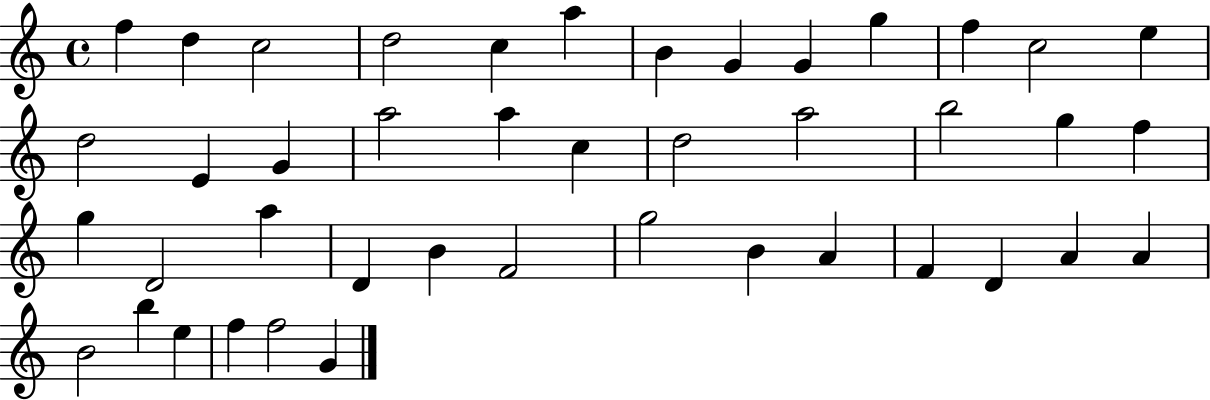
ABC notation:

X:1
T:
M:C
L:1/8
K:C
f2 d2 c4 | d4 c2 a2 | B2 G2 G2 g2 | f2 c4 e2 |
d4 E2 G2 | a4 a2 c2 | d4 a4 | b4 g2 f2 |
g2 D4 a2 | D2 B2 F4 | g4 B2 A2 | F2 D2 A2 A2 |
B4 b2 e2 | f2 f4 G2 |]